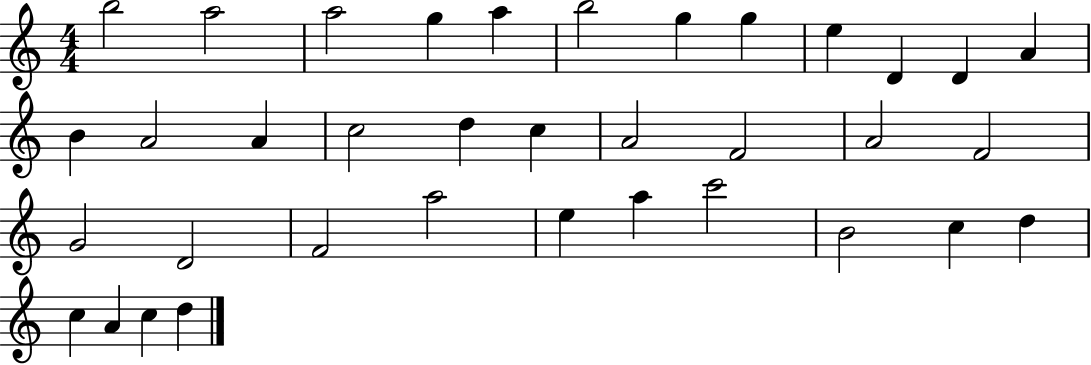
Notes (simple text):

B5/h A5/h A5/h G5/q A5/q B5/h G5/q G5/q E5/q D4/q D4/q A4/q B4/q A4/h A4/q C5/h D5/q C5/q A4/h F4/h A4/h F4/h G4/h D4/h F4/h A5/h E5/q A5/q C6/h B4/h C5/q D5/q C5/q A4/q C5/q D5/q